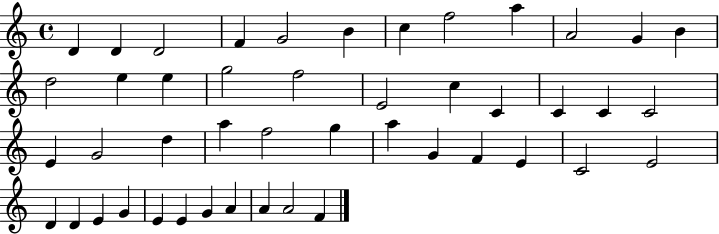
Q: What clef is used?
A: treble